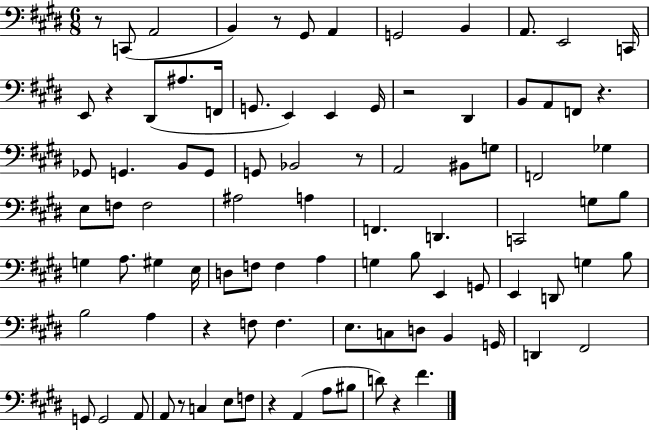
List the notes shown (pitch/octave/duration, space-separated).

R/e C2/e A2/h B2/q R/e G#2/e A2/q G2/h B2/q A2/e. E2/h C2/s E2/e R/q D#2/e A#3/e. F2/s G2/e. E2/q E2/q G2/s R/h D#2/q B2/e A2/e F2/e R/q. Gb2/e G2/q. B2/e G2/e G2/e Bb2/h R/e A2/h B#2/e G3/e F2/h Gb3/q E3/e F3/e F3/h A#3/h A3/q F2/q. D2/q. C2/h G3/e B3/e G3/q A3/e. G#3/q E3/s D3/e F3/e F3/q A3/q G3/q B3/e E2/q G2/e E2/q D2/e G3/q B3/e B3/h A3/q R/q F3/e F3/q. E3/e. C3/e D3/e B2/q G2/s D2/q F#2/h G2/e G2/h A2/e A2/e R/e C3/q E3/e F3/e R/q A2/q A3/e B#3/e D4/e R/q F#4/q.